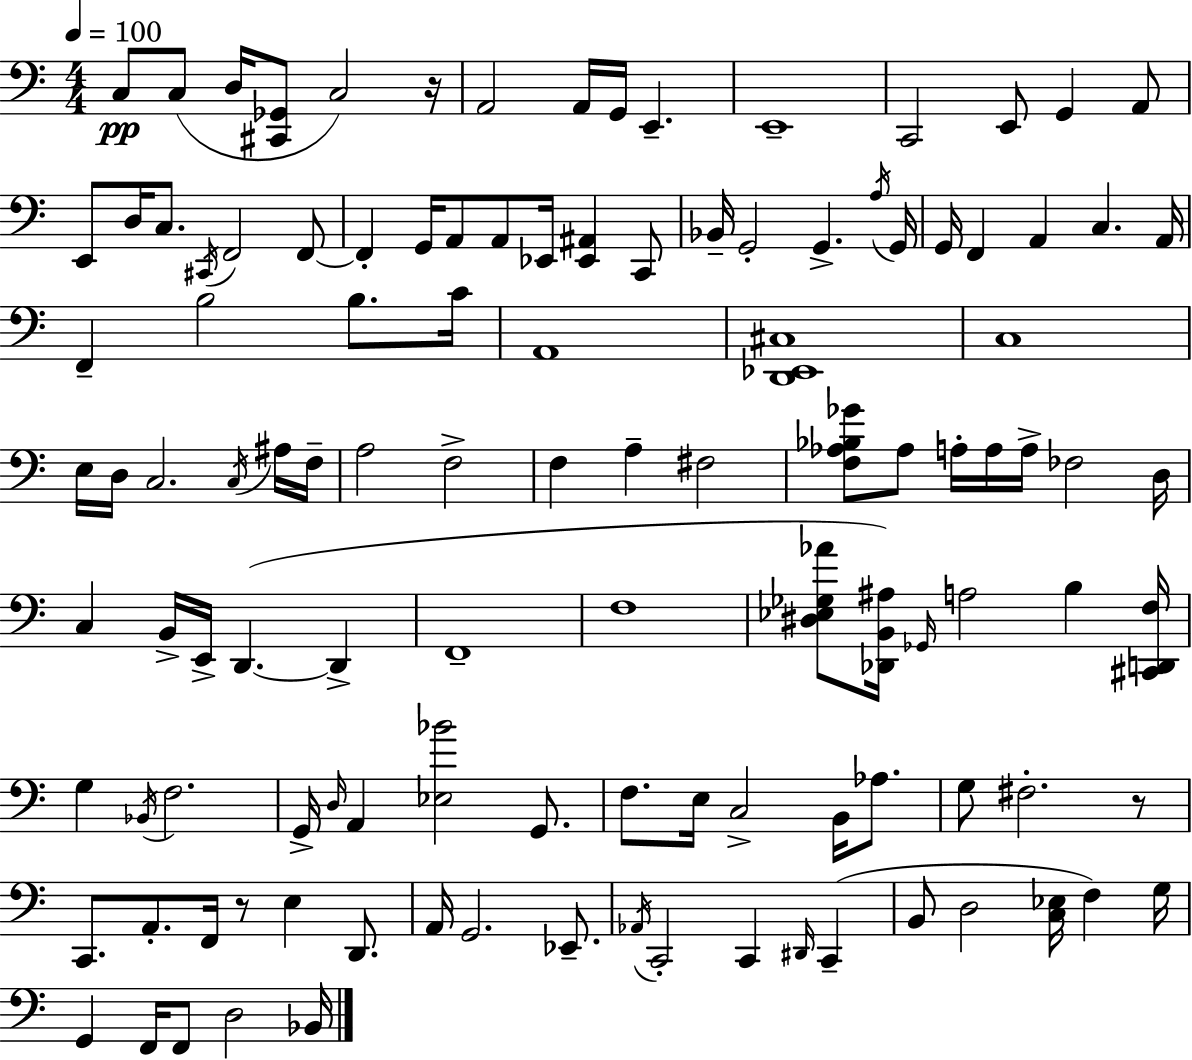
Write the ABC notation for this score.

X:1
T:
M:4/4
L:1/8
Q:1/4=100
K:Am clef=bass
!pp!C, (C, D,/2 [^C,,_G,,] =C,4) z/2 | A,,4 A,,/2 G,,/2 !tenuto!E,,3 | !tenuto!E,,8 | C,,4 E,, G,,2 A,, |
E,, D,/2 C,3/2 {/^C,,/2} F,,4 F,,- | .F,,2 G,,/2 A,, A,, _E,,/2 [_E,,^A,,]2 C,, | !tenuto!_B,,/2 .G,,4 !accent!G,,3 {/A,/2} G,,/2 | G,,/2 F,,2 A,,2 C,3 A,,/2 |
!tenuto!F,,2 B,4 B,3/2 C/2 | A,,8 | [D,,_E,,^C,]8 | C,8 |
E,/2 D,/2 C,6 {/C,/2} ^A,/2 !tenuto!F,/2 | A,4 !accent!F,4 | F,2 !tenuto!A,2 ^F,4 | [F,_A,_B,_G] _A, .=A,/2 =A,/2 !accent!=A,/2 _F,4 D,/2 |
C,2 !accent!B,,/2 !accent!E,,/2 (D,,3- !accent!D,,2 | !tenuto!F,,8 | F,8 | [^D,_E,_G,_A] [_D,,B,,^A,]/2) {_G,,/2} =A,4 B,2 [^C,,=D,,F,]/2 |
G,2 {/_B,,/2} F,6 | !accent!G,,/2 {D,/2} A,,2 [_E,_B]4 G,,3/2 | F,3/2 E,/2 !accent!C,4 B,,/2 _A,3/2 | G, .^F,6 z |
C,,3/2 .A,,3/2 F,,/2 z E,2 D,,3/2 | A,,/2 G,,6 !tenuto!_E,,3/2 | {/_A,,/2} .C,,4 C,,2 {^D,,/2} (!tenuto!C,,2 | B,, D,4 [C,_E,]/2 F,2) G,/2 |
G,,2 F,,/2 F,, D,4 _B,,/2 |]